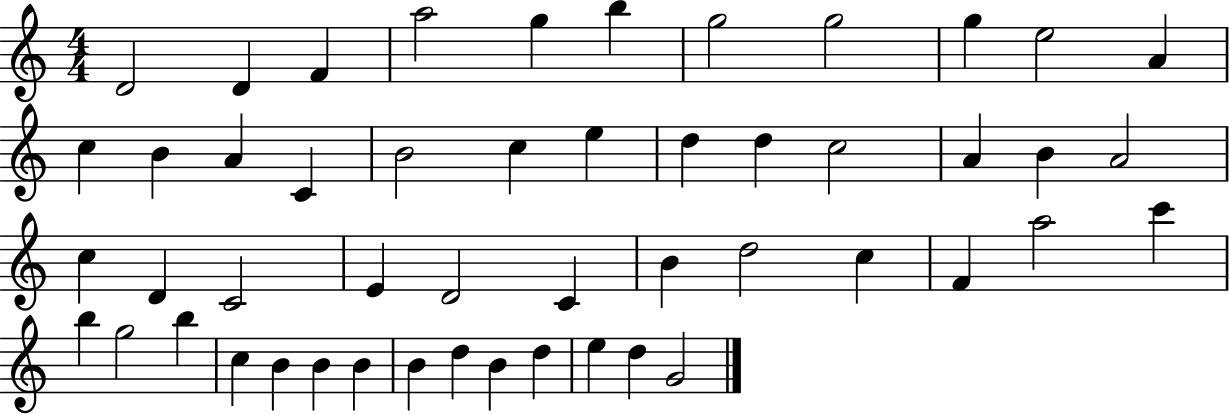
X:1
T:
M:4/4
L:1/8
K:C
D4 D2 F2 | a4 g2 b2 | g4 g4 | g2 e4 A2 |
c2 B2 A2 C2 | B4 c2 e2 | d2 d2 c4 | A2 B2 A4 |
c2 D2 C4 | E2 D4 C2 | B2 d4 c2 | F2 a4 c'2 |
b2 g4 b2 | c2 B2 B2 B2 | B2 d2 B2 d2 | e2 d2 G4 |]